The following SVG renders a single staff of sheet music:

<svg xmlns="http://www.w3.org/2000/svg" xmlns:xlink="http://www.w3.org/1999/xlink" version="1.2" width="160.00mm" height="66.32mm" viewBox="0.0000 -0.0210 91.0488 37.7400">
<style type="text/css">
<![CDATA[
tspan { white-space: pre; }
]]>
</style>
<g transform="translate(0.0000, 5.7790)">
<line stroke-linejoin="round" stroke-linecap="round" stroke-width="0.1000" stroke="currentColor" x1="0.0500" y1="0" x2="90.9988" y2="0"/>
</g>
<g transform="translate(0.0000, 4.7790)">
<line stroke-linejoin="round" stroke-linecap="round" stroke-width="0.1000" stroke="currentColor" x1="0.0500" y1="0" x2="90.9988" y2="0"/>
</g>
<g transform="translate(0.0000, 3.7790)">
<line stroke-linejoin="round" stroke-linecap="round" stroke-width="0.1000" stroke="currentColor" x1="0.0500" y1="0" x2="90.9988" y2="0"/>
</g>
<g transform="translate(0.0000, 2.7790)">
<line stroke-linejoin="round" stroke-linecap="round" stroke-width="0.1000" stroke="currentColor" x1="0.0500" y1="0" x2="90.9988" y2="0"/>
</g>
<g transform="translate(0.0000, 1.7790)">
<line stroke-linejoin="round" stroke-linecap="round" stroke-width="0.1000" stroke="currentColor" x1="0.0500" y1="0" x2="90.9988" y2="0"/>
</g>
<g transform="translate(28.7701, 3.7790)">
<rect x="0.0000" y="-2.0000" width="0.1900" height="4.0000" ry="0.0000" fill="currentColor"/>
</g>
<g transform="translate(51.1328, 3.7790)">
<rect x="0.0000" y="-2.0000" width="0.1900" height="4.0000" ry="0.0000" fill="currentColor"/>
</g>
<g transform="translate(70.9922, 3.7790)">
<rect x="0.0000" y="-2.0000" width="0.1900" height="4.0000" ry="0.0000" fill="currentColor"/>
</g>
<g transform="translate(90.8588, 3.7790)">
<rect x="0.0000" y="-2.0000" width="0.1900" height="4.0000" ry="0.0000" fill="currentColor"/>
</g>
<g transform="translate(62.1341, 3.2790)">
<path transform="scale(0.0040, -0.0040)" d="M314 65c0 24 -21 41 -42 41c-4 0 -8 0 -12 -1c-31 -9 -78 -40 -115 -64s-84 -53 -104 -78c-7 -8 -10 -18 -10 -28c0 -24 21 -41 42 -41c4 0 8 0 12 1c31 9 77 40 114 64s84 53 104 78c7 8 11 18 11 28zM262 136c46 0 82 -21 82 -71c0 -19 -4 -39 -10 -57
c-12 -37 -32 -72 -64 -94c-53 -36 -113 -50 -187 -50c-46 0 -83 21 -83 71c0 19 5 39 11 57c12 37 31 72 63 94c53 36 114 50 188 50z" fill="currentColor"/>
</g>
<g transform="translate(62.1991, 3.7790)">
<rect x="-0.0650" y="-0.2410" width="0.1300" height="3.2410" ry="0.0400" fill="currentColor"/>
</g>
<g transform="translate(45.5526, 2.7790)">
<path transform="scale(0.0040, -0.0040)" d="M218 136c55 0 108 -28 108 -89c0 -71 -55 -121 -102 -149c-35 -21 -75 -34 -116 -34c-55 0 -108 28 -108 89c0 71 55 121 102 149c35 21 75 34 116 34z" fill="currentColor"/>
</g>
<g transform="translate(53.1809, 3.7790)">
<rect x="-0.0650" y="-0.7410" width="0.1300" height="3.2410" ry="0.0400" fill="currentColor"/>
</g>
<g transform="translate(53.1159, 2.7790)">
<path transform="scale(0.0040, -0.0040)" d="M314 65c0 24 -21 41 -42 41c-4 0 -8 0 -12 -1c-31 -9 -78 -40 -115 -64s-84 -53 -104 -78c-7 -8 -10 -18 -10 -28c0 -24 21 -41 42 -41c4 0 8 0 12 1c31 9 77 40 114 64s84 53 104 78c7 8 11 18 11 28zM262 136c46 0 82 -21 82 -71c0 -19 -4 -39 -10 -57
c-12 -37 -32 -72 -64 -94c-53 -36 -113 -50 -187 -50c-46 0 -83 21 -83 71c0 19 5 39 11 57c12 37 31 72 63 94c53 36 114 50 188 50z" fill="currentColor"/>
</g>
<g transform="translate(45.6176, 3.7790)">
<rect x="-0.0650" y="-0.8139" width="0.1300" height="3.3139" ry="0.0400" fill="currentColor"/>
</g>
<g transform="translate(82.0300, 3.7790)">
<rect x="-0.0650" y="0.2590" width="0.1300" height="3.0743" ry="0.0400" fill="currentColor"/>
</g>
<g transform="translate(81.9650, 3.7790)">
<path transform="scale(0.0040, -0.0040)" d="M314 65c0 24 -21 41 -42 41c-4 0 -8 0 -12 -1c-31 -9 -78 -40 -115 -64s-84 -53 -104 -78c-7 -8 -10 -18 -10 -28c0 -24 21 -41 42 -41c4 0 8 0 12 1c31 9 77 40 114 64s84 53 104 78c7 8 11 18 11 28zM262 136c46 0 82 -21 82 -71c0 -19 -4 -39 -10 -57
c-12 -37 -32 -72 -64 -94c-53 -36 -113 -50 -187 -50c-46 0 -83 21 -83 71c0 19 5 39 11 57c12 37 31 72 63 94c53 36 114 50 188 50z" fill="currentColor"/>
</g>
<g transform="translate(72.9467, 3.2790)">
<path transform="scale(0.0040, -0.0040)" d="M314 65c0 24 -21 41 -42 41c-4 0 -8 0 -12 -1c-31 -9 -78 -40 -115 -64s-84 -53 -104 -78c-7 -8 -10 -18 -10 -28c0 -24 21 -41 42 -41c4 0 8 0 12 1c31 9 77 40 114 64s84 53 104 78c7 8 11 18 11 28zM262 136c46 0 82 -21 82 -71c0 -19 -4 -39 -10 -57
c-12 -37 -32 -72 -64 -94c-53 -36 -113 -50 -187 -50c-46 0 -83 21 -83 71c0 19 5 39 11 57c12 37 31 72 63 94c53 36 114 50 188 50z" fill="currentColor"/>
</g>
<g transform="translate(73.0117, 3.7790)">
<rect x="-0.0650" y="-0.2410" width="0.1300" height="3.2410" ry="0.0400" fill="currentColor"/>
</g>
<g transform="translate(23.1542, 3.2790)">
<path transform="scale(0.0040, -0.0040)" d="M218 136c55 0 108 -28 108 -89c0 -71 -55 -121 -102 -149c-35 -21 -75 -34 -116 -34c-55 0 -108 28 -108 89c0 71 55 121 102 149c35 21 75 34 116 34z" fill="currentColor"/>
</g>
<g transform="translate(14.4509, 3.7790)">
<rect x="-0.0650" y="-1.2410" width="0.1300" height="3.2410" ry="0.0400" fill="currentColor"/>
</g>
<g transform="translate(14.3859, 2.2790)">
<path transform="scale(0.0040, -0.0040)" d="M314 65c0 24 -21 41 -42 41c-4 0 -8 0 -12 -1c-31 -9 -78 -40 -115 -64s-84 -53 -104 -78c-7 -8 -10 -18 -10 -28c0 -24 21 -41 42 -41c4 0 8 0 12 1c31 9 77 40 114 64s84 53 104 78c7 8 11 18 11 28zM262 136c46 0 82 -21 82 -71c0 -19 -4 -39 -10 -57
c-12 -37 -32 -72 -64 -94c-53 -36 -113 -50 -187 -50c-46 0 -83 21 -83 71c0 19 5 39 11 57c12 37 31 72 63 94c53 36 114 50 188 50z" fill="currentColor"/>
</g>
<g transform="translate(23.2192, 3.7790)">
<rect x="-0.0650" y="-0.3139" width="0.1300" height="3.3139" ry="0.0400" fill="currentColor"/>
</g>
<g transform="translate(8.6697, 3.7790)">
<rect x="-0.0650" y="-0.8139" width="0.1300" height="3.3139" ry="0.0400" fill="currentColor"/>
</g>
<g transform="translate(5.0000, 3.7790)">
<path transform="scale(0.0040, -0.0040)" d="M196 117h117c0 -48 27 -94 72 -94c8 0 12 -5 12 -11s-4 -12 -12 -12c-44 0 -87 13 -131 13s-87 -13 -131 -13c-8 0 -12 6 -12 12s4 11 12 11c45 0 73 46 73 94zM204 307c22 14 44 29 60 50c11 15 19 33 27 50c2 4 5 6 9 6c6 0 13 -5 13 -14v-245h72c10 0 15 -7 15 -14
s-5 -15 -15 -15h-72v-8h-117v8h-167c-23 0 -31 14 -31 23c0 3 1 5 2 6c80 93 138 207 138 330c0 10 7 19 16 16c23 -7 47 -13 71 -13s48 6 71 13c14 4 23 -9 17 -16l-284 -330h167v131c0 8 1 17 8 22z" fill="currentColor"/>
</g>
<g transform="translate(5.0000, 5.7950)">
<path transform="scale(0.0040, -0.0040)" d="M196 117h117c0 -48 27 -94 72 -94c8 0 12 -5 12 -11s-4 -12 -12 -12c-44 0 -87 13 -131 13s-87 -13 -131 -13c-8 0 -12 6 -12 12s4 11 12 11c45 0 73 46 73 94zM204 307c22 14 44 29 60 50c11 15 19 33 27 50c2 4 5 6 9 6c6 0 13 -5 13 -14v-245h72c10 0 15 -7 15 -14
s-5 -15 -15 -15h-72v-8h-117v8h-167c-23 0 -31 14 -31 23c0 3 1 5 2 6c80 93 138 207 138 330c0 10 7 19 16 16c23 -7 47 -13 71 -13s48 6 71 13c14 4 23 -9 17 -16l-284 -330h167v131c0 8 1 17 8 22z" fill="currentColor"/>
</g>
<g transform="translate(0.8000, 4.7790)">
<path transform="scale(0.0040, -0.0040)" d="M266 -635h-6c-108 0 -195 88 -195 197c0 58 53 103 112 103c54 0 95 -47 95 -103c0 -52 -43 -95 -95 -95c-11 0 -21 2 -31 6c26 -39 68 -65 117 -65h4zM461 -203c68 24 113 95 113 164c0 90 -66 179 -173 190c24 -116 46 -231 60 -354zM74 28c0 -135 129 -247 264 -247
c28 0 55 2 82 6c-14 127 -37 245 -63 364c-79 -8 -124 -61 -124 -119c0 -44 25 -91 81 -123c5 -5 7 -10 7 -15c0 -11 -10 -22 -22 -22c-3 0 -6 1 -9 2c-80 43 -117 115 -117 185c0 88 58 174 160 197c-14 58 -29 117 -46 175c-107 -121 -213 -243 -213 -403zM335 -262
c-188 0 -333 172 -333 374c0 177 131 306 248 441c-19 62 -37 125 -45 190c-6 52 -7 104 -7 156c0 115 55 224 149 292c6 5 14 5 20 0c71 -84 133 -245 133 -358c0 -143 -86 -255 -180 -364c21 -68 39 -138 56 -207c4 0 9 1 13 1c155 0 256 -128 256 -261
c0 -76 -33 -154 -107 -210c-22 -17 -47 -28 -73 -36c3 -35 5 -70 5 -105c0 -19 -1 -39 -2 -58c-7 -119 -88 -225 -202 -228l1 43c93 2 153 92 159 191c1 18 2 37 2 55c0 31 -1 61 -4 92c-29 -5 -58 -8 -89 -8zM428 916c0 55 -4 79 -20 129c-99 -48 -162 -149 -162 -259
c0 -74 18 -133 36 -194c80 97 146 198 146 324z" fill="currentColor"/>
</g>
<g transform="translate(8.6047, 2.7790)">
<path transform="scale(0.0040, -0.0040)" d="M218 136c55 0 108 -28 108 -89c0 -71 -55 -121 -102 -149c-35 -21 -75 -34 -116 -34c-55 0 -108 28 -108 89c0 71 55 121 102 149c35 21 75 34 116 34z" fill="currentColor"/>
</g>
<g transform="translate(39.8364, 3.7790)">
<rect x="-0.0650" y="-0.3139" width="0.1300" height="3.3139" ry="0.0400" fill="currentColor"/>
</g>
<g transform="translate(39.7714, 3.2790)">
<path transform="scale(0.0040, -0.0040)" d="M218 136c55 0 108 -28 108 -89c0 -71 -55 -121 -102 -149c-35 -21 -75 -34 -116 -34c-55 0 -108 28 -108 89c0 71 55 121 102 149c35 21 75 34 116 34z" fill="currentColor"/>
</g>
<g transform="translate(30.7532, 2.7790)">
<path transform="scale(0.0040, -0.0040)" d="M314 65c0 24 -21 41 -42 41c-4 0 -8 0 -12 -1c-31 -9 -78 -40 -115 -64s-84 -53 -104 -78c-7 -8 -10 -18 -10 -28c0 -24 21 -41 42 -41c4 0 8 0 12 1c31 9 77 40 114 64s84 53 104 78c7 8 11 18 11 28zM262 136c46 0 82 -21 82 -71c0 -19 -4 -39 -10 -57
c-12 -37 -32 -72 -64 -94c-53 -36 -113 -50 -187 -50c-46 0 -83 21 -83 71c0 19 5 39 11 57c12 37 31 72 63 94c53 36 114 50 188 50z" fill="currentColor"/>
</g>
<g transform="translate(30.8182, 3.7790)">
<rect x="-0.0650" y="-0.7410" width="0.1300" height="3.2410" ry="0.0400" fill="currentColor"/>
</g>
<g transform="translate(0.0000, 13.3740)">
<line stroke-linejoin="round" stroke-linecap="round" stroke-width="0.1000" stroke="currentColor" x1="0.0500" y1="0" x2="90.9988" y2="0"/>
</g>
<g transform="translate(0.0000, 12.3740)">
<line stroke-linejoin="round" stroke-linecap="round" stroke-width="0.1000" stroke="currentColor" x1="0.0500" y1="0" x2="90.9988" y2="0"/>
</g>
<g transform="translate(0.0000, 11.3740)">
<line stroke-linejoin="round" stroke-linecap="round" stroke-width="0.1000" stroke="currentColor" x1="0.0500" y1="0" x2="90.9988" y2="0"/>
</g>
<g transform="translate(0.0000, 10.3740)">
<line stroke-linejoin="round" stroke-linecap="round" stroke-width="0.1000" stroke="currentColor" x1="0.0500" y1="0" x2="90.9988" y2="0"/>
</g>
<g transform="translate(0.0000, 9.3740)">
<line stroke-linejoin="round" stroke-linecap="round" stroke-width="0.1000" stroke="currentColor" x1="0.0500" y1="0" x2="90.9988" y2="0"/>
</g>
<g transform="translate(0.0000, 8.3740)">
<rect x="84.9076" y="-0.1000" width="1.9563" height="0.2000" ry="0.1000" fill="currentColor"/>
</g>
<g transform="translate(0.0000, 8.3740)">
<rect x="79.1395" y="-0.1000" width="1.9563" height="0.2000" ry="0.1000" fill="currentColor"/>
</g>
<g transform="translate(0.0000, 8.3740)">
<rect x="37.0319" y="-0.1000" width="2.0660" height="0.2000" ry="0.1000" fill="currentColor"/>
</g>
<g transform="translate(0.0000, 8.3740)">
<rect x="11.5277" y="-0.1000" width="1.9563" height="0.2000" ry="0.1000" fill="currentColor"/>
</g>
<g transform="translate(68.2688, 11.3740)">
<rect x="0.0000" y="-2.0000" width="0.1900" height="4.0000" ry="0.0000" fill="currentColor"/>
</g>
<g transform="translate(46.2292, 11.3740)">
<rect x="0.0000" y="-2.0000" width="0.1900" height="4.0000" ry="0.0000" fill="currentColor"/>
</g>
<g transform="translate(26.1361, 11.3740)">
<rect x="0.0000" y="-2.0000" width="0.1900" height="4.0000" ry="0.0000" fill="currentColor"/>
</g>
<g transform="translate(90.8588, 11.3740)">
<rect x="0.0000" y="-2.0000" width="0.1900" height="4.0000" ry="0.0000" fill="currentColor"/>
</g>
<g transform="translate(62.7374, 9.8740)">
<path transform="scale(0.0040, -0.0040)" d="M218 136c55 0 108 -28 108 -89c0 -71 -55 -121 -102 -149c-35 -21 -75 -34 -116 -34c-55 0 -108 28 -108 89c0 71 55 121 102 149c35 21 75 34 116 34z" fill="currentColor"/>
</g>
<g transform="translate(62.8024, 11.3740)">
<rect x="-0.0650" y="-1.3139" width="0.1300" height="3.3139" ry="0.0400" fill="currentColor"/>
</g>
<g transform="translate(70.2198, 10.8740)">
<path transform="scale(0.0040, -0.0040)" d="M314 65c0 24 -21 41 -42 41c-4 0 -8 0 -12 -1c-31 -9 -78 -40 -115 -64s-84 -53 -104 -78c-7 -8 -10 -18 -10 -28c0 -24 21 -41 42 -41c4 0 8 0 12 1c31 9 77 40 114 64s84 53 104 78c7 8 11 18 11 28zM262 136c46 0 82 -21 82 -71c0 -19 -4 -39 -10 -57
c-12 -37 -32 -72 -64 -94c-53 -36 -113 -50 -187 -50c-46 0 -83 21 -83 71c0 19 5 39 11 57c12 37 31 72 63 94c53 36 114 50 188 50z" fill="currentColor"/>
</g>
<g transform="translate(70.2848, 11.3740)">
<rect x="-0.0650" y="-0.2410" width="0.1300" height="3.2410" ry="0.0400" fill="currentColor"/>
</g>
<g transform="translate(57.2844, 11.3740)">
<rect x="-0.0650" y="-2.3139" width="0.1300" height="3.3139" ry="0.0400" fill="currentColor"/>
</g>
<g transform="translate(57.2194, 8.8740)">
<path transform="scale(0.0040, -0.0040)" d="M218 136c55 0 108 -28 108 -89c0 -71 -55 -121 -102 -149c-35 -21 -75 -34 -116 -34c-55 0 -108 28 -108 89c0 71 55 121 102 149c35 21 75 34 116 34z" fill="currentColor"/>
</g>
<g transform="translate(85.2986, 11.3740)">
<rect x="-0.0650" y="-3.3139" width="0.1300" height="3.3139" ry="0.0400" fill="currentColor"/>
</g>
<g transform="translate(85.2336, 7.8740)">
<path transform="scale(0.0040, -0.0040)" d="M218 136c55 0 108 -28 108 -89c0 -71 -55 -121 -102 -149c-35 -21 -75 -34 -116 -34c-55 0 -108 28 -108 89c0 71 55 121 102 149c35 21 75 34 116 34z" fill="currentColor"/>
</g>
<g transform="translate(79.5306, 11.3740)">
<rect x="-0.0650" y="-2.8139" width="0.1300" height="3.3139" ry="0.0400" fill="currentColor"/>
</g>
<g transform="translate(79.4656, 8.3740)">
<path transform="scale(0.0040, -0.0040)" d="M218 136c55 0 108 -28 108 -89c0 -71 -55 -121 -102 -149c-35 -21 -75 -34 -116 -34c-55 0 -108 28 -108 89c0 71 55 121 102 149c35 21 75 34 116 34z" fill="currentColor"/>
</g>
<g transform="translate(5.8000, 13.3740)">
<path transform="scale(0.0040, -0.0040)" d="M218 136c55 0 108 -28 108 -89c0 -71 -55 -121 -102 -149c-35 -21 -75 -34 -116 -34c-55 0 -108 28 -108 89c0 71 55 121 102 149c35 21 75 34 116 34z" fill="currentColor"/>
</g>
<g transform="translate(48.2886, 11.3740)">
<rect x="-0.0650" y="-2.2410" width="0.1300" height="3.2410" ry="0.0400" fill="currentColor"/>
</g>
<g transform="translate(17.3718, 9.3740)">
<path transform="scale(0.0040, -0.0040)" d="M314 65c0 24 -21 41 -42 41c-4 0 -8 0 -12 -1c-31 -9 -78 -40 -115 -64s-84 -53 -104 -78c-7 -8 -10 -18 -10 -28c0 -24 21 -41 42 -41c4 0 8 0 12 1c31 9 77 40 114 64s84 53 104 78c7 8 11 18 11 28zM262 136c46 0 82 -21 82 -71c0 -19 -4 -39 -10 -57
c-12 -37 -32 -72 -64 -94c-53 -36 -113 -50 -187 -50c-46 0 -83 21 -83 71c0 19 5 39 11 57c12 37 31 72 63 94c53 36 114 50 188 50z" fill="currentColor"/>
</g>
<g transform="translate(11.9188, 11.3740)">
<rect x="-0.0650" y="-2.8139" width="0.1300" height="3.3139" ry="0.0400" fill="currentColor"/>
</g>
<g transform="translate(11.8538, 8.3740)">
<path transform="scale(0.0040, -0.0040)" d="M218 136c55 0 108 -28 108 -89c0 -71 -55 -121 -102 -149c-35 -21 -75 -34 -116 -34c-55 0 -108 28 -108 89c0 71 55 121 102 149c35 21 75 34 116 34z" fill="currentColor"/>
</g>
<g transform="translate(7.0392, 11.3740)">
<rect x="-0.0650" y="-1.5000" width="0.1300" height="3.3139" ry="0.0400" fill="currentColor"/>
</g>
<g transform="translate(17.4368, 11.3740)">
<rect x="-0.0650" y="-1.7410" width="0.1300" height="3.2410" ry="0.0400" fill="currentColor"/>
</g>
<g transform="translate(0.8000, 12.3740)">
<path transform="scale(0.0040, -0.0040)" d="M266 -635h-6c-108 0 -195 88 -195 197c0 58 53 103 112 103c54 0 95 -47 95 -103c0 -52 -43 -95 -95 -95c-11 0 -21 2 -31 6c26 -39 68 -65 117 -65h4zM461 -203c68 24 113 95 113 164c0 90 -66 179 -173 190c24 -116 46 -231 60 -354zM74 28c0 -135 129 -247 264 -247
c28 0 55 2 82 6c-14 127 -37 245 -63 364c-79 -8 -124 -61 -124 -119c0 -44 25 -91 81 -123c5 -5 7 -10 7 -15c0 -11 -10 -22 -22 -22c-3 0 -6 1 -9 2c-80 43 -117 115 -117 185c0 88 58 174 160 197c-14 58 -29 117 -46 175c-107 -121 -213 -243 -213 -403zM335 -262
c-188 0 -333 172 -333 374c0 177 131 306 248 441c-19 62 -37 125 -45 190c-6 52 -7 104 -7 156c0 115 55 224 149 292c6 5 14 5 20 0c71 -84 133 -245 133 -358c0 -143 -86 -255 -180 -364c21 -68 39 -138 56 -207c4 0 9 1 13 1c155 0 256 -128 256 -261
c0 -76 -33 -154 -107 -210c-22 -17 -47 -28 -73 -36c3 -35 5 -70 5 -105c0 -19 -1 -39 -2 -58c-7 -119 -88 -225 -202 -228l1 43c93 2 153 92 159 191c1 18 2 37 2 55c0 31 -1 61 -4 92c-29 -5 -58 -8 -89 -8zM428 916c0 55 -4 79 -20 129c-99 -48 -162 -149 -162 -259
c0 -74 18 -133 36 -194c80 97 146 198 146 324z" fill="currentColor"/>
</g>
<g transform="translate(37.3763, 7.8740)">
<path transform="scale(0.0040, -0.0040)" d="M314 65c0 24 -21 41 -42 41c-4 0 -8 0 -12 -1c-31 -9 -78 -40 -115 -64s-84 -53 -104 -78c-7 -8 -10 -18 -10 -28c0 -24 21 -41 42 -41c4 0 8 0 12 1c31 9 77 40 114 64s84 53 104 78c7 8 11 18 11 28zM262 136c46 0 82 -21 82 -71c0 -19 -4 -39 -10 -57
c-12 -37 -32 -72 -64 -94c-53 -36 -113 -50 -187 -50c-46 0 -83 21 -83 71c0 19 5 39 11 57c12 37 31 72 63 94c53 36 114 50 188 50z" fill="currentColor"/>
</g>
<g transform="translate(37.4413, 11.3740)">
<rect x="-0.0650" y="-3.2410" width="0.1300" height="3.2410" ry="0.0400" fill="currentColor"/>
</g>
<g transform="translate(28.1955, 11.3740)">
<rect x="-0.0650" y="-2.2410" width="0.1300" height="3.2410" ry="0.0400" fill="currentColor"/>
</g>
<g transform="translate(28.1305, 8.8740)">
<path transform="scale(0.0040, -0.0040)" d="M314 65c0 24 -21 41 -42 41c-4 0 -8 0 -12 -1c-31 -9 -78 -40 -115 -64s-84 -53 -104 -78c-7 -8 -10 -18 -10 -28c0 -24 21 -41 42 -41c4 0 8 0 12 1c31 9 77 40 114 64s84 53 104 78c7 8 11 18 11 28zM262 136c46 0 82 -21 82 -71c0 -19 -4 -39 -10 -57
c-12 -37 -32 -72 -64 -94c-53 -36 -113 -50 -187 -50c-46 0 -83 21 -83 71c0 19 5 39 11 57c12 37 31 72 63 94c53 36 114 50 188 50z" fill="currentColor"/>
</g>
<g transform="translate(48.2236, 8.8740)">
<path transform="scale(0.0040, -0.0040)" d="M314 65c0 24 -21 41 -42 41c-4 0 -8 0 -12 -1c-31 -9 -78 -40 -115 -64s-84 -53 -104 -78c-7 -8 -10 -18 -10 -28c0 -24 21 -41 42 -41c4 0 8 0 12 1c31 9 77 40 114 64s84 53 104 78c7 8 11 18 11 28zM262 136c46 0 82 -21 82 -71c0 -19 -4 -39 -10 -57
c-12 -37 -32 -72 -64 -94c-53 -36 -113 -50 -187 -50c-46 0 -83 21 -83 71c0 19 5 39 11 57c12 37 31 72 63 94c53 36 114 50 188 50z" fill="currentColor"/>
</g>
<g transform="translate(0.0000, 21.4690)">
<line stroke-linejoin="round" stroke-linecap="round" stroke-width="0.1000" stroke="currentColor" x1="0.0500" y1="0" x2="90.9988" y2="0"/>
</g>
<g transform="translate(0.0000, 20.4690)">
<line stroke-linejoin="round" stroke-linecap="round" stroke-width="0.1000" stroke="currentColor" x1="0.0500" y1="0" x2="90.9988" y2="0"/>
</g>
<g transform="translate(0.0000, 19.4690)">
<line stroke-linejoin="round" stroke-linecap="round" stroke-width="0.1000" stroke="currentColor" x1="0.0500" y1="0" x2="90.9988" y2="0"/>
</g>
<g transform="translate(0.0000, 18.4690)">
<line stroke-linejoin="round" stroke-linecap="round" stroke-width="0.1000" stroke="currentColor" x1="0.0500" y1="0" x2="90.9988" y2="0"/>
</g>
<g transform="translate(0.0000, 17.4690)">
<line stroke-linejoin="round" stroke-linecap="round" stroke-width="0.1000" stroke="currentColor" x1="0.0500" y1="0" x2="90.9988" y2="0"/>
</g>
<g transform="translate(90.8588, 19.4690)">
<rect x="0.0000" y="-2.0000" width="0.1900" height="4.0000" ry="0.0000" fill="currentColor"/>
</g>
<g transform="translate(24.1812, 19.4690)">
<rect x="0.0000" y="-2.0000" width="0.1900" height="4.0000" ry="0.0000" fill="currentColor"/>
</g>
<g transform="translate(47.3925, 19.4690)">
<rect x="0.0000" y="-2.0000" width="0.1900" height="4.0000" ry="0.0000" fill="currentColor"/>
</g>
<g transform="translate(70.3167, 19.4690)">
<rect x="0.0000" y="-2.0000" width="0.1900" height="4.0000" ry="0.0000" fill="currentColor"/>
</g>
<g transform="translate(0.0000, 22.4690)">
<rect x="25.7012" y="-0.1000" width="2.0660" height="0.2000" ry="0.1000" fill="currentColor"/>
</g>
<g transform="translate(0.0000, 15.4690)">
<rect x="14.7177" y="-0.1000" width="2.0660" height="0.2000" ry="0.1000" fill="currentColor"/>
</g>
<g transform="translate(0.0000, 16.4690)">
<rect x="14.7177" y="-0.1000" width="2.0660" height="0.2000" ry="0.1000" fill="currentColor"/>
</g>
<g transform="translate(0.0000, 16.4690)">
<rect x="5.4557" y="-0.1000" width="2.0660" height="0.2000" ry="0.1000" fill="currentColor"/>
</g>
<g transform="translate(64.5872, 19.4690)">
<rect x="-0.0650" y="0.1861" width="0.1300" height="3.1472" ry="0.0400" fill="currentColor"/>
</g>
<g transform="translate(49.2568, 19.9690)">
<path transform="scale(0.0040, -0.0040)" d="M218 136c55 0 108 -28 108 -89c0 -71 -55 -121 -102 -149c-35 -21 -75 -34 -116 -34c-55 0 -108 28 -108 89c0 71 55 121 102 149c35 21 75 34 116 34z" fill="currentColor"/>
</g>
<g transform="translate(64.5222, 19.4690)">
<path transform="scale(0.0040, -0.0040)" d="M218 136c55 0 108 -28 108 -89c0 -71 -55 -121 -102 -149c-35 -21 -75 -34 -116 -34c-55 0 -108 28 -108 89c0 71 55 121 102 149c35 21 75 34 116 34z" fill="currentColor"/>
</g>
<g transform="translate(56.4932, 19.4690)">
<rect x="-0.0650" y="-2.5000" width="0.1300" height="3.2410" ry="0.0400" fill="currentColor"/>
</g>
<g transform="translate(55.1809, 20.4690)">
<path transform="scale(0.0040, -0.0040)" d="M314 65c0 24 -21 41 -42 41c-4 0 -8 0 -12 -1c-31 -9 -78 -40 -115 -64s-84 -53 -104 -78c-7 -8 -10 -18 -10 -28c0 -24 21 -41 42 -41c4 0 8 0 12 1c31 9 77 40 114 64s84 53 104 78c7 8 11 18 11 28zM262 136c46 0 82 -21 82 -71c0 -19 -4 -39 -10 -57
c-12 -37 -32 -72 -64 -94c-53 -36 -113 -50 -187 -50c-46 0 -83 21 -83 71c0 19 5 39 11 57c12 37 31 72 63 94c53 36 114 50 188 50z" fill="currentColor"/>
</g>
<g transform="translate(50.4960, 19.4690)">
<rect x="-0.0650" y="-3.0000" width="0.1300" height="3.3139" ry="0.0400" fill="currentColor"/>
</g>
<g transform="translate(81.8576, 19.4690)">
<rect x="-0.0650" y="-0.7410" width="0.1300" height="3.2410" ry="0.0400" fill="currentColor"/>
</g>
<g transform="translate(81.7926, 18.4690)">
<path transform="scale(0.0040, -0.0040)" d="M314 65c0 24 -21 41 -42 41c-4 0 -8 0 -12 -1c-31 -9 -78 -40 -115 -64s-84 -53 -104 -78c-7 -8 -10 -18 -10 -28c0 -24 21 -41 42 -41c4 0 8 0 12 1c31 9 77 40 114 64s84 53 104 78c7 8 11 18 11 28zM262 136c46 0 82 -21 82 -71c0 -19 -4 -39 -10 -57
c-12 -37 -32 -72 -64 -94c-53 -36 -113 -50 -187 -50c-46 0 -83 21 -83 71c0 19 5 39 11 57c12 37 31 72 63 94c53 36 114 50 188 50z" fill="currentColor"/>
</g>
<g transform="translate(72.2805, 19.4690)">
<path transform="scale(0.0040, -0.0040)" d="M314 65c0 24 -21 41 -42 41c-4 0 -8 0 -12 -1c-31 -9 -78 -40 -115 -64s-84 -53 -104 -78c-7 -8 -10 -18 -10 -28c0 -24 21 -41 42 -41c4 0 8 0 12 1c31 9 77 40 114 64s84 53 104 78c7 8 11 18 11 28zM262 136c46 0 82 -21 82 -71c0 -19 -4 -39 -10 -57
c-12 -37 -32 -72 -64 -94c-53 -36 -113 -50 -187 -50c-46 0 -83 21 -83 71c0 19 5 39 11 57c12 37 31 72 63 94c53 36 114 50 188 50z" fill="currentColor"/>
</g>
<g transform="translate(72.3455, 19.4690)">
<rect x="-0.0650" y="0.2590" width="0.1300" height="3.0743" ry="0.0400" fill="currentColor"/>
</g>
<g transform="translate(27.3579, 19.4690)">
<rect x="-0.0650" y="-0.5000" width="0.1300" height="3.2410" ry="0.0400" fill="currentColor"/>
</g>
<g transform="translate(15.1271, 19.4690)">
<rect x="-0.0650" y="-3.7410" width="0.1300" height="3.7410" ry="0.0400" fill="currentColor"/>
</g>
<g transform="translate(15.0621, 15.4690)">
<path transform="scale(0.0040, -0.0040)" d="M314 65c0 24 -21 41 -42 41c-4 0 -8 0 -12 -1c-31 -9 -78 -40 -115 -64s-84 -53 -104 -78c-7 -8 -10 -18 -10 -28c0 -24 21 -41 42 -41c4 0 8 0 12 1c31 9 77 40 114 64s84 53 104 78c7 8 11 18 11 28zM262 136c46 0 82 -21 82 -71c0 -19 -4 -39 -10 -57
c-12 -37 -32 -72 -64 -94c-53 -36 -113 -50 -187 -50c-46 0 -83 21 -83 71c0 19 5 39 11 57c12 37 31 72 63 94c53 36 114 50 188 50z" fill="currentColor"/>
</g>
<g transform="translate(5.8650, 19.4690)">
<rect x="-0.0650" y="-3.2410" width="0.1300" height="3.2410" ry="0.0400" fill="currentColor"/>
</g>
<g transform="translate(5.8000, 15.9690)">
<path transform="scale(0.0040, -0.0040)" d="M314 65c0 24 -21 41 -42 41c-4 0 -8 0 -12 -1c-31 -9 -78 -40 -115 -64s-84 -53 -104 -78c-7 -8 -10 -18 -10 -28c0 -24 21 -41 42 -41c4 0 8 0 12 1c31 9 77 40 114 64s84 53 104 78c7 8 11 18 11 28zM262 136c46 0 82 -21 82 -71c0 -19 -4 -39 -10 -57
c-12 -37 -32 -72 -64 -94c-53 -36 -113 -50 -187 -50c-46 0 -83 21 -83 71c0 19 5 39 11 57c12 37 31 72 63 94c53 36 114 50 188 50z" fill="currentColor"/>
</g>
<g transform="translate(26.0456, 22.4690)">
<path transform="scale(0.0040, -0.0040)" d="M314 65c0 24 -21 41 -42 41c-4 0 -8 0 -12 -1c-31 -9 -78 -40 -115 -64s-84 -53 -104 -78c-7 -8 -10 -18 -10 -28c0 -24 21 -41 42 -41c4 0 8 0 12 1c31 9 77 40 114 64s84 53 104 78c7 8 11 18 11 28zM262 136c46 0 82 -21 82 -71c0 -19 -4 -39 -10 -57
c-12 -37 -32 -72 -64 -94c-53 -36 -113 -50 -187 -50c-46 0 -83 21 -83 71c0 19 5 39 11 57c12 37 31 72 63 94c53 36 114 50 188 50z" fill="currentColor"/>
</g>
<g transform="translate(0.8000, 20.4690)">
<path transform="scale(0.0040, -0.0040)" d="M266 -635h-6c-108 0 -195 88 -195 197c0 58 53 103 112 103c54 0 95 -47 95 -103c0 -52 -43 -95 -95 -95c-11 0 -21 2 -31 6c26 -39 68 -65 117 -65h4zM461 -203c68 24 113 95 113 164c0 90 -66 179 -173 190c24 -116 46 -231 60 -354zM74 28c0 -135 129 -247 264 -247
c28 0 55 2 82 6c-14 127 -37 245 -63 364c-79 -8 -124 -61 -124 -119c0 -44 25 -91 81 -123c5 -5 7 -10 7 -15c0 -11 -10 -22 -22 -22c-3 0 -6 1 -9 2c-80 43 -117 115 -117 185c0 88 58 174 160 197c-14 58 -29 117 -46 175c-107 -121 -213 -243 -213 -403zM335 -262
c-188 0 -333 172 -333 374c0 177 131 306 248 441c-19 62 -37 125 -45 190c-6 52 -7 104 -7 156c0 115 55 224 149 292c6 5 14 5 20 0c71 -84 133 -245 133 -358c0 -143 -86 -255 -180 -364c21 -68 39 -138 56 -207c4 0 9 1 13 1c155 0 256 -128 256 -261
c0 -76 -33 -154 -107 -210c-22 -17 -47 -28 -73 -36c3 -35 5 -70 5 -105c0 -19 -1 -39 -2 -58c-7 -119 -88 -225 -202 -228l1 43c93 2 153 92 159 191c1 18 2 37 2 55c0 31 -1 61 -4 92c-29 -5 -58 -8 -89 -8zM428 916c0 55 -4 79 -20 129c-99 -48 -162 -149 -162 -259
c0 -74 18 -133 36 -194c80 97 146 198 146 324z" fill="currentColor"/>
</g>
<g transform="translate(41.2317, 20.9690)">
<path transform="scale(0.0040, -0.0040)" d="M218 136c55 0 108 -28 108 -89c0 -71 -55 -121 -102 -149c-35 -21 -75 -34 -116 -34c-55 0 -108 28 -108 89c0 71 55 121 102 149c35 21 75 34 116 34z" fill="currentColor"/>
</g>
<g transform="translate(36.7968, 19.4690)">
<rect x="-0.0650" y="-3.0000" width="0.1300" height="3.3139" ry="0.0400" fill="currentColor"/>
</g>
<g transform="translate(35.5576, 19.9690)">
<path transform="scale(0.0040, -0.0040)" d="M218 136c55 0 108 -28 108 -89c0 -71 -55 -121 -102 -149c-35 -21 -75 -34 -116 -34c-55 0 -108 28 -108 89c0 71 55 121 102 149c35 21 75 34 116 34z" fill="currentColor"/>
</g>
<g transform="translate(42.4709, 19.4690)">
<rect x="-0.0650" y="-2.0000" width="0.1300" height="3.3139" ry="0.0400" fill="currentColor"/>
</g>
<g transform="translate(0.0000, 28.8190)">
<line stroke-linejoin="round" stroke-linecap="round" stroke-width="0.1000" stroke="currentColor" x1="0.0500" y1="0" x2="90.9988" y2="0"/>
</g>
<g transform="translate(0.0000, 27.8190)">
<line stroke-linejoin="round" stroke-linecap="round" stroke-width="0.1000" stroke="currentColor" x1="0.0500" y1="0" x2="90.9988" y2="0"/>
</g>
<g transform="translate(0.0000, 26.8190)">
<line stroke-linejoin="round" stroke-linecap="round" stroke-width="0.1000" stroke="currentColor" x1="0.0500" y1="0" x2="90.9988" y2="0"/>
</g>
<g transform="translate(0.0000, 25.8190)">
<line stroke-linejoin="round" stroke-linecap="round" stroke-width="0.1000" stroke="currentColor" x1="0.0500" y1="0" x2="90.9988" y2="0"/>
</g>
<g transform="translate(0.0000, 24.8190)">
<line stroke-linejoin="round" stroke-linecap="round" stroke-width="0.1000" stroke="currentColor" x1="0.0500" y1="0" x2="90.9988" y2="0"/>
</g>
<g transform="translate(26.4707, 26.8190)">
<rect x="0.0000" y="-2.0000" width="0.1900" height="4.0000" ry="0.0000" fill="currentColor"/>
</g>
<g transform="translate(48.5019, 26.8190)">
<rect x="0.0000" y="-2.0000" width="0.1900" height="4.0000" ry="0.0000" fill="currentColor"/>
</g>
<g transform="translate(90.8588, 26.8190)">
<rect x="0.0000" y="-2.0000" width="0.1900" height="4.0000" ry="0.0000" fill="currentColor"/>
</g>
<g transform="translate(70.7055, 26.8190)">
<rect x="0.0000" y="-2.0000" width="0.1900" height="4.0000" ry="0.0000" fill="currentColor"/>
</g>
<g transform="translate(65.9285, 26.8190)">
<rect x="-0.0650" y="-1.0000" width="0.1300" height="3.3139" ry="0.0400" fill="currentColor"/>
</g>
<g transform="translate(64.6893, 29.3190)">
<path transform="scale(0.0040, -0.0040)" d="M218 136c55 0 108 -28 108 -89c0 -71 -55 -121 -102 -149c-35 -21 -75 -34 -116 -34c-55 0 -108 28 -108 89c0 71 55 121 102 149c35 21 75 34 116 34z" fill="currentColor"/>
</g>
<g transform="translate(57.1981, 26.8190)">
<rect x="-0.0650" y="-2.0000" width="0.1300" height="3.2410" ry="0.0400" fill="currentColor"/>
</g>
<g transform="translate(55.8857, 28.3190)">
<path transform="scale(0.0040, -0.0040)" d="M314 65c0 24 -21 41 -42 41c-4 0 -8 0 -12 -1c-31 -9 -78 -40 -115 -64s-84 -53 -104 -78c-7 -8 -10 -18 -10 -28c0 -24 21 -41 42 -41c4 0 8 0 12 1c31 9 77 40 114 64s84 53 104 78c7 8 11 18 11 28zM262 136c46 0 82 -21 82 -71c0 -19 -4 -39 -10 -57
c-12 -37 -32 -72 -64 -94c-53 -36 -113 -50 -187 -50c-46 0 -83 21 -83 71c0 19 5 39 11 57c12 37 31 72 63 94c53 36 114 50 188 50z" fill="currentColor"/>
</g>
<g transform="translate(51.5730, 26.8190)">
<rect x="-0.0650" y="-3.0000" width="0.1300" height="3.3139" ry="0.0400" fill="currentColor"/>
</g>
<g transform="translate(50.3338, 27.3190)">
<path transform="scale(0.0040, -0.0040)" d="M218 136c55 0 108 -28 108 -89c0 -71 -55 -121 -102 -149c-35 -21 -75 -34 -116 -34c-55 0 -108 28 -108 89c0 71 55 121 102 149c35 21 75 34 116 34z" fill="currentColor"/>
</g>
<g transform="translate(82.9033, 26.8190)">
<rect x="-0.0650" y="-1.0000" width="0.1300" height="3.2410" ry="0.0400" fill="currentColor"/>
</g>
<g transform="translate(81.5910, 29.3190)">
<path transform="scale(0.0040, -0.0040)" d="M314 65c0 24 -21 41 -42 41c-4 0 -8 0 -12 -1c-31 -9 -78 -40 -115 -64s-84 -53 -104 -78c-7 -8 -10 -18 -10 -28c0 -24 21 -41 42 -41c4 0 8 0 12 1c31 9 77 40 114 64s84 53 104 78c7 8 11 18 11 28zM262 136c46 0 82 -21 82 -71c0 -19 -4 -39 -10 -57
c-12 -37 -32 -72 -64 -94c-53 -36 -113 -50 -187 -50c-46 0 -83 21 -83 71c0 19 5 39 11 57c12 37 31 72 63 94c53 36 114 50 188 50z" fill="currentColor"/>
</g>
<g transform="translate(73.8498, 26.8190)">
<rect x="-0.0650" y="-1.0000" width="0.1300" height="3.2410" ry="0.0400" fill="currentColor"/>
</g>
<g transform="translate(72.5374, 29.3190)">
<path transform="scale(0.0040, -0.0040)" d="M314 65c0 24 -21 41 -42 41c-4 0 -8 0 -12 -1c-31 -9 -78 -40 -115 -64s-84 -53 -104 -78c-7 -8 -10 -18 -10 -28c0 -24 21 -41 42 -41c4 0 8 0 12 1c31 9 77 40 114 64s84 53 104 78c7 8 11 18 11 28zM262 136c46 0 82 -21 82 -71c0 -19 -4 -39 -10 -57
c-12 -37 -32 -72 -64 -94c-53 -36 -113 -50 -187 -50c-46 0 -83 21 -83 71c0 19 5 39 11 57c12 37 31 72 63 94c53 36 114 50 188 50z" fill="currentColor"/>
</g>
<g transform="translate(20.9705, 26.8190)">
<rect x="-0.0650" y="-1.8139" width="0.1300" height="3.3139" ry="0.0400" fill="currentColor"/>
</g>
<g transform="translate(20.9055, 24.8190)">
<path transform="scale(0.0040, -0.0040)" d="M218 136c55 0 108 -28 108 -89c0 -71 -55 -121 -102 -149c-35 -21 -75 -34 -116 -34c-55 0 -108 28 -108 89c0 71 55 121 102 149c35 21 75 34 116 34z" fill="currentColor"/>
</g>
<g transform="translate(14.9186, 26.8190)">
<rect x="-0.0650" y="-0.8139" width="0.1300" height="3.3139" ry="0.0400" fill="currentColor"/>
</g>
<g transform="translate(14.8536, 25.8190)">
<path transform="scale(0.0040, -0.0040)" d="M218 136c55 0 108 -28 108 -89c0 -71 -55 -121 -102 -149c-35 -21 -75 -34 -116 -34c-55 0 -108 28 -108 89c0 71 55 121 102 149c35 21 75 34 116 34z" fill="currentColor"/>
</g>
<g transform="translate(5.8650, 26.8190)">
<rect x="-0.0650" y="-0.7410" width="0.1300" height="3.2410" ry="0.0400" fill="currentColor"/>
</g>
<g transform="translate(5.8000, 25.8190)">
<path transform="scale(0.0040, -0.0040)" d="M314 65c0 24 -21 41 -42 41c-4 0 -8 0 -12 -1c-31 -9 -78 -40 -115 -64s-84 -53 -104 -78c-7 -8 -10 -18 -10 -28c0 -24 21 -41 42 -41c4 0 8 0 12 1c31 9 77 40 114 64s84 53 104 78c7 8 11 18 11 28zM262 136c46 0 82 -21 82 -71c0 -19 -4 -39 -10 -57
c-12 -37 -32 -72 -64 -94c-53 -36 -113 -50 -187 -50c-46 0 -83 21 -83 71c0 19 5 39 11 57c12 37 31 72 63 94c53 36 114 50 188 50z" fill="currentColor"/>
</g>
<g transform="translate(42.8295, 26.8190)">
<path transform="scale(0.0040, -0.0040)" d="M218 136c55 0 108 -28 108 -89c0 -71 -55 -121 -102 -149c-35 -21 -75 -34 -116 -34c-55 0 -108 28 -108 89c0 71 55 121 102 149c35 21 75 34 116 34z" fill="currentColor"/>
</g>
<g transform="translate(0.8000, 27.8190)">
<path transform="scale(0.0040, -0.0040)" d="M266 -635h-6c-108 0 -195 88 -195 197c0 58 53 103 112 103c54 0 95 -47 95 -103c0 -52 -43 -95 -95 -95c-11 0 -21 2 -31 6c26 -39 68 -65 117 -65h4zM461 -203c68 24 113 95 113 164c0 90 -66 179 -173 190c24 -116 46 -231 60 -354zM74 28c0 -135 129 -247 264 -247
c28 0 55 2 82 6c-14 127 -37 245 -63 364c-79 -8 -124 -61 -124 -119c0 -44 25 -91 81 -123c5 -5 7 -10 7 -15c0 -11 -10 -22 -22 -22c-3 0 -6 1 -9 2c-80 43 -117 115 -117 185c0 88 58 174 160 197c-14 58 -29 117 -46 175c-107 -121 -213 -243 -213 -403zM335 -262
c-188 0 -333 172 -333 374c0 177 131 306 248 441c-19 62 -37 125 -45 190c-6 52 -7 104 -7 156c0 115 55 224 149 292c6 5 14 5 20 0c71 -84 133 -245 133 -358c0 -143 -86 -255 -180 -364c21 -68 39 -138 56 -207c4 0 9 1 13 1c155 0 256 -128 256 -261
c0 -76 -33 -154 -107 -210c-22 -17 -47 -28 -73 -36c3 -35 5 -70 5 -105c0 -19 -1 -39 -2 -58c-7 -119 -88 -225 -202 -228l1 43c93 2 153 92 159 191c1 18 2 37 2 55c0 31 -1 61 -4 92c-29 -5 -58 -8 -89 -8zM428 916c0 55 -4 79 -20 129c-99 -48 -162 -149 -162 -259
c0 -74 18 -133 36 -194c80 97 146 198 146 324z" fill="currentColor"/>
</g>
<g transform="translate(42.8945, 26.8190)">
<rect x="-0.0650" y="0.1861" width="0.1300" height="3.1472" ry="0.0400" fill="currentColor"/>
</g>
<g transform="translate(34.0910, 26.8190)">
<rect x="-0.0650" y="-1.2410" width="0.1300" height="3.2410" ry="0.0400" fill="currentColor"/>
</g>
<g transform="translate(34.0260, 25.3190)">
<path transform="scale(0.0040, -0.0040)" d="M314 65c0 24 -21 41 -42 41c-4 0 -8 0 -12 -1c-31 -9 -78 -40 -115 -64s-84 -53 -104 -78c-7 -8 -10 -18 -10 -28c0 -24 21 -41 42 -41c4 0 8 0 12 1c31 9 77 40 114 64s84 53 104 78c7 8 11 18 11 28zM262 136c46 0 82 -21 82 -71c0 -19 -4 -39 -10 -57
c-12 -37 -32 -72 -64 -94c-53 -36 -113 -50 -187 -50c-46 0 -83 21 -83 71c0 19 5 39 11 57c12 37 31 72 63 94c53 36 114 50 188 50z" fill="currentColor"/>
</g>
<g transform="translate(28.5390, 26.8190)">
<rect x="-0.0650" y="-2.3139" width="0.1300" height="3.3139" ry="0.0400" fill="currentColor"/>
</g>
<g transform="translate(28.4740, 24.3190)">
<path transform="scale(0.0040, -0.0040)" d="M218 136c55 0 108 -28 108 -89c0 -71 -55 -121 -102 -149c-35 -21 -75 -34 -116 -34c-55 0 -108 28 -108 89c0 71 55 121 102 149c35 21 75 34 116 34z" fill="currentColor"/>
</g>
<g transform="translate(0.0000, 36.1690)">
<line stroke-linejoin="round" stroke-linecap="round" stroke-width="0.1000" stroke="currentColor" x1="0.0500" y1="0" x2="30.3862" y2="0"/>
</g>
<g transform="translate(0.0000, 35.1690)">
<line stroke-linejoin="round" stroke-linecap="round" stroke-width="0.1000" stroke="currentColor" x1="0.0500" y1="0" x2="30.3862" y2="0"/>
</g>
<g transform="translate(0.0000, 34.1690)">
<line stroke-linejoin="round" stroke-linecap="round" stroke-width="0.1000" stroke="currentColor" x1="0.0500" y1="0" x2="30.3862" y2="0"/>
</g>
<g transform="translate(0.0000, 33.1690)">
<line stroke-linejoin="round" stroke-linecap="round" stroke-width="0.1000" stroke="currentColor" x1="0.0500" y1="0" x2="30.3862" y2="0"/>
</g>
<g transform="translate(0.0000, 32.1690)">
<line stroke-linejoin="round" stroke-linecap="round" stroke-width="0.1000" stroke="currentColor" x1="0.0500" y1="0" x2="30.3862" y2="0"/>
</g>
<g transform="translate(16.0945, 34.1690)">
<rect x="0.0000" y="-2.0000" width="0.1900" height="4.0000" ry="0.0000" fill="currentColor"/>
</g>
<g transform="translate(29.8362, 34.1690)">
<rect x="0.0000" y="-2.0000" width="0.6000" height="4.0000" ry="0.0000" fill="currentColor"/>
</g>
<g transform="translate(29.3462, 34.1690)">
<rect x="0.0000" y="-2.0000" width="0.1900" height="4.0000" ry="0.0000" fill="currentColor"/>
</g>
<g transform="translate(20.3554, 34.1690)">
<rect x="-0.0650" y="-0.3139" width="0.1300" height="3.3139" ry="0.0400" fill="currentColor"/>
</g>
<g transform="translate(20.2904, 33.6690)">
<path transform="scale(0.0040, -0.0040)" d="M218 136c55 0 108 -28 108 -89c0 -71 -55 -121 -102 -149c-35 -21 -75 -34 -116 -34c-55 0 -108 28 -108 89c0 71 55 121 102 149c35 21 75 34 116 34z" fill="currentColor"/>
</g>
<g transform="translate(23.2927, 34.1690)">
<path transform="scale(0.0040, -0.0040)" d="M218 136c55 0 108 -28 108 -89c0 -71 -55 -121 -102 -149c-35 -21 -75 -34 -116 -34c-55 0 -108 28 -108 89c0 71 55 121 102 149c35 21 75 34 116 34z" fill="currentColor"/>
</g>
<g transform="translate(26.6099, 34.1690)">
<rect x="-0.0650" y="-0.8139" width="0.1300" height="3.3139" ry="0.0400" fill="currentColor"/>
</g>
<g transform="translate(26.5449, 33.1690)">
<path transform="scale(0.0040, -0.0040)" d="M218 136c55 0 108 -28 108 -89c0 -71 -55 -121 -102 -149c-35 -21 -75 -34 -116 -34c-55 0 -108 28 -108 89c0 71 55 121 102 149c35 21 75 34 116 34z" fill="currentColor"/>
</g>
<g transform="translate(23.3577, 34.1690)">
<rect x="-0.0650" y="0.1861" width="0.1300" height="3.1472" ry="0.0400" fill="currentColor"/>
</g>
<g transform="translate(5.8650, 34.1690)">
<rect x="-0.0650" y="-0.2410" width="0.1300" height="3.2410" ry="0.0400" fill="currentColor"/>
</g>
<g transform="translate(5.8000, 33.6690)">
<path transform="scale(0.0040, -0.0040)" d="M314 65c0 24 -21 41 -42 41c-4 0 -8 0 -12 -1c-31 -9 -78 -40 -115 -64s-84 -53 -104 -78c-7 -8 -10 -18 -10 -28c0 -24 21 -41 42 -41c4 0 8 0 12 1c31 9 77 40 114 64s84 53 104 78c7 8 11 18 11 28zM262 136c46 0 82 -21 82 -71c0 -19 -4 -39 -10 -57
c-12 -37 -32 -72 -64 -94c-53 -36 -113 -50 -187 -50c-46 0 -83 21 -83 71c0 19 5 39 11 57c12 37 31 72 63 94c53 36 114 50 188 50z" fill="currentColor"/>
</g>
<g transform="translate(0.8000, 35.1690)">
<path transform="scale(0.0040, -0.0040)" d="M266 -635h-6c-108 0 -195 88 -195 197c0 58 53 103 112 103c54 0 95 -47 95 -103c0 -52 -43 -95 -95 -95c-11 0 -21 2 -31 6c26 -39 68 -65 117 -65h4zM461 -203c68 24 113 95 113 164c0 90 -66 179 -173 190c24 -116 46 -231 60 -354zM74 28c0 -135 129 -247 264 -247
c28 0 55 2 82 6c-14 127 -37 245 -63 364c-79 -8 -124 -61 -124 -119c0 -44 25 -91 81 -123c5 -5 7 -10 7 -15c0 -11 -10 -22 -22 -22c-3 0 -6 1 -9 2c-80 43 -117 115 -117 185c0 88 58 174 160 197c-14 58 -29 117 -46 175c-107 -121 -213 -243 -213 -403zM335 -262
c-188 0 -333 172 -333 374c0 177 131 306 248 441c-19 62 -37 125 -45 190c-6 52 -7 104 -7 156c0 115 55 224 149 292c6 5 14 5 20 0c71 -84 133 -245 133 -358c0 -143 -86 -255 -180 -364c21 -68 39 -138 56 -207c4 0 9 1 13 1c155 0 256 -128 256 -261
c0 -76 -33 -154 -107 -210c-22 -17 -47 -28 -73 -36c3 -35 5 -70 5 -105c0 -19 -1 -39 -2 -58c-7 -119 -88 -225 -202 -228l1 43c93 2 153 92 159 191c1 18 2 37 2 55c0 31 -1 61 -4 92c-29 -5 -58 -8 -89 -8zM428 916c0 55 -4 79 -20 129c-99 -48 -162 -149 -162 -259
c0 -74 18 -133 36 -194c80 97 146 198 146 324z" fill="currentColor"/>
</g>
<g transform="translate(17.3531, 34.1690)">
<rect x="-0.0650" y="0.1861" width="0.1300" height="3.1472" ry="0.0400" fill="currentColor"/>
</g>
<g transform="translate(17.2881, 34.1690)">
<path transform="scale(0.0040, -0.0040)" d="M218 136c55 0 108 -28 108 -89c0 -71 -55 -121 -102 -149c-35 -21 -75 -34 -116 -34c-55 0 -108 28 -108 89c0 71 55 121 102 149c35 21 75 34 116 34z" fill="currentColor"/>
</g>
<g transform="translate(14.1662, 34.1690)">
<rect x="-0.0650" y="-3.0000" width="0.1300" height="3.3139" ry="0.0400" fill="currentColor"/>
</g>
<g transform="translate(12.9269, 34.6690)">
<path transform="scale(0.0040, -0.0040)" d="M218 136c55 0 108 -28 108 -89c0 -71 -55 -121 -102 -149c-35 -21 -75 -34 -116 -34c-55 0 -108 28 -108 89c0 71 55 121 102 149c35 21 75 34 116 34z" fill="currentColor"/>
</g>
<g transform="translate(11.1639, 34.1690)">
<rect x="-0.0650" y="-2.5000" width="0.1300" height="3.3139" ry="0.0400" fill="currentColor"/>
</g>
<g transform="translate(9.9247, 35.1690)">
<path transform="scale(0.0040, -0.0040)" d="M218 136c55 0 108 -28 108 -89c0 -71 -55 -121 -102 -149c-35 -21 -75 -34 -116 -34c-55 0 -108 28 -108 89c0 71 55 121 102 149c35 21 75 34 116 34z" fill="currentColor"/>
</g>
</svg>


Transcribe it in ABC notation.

X:1
T:
M:4/4
L:1/8
K:C
d2 e4 c2 | d4 c2 d2 | d4 c4 | c4 B4 |
E2 a2 f4 | g4 b4 | g4 g2 e2 | c4 a2 b2 |
b4 c'4 | C4 A2 F2 | A2 G4 B2 | B4 d4 |
d4 d2 f2 | g2 e4 B2 | A2 F4 D2 | D4 D4 |
c4 G2 A2 | B2 c2 B2 d2 |]